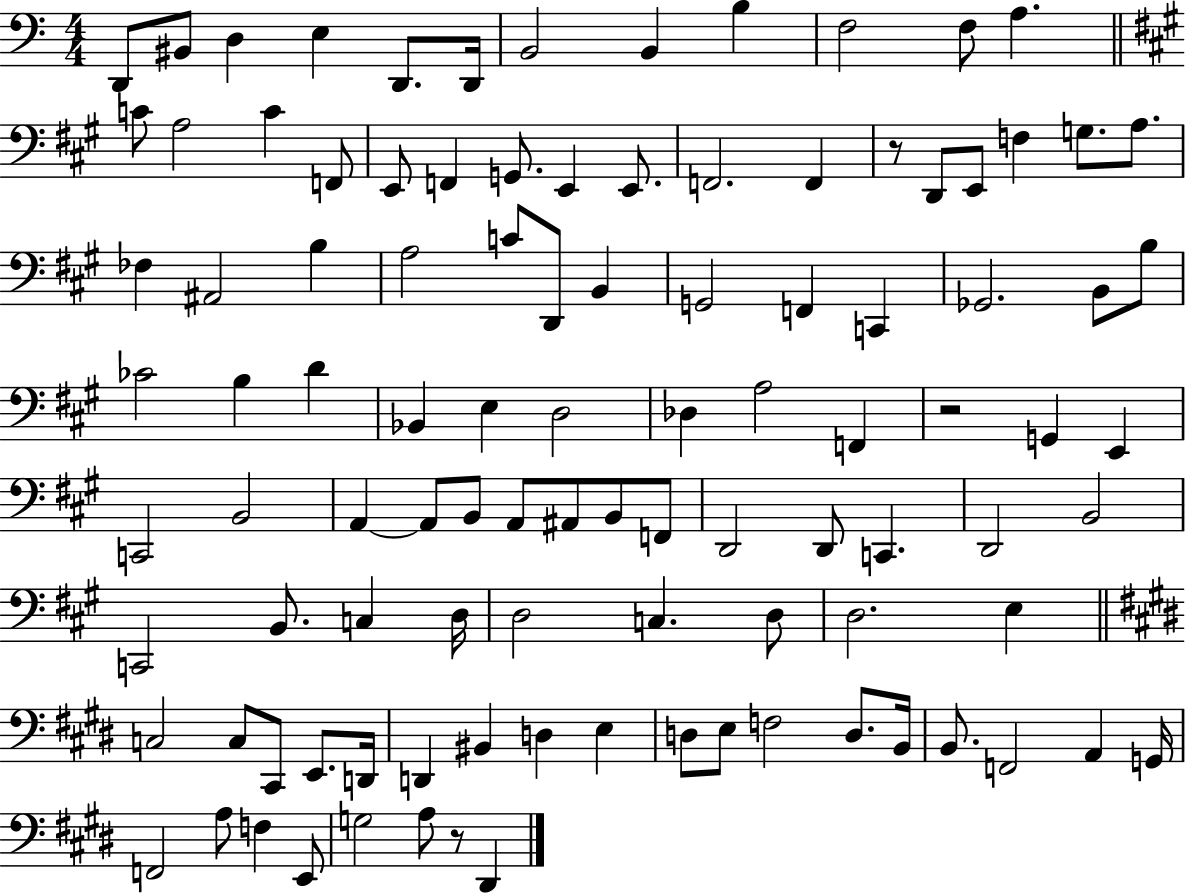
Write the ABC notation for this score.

X:1
T:
M:4/4
L:1/8
K:C clef=bass
D,, ^B,, D,2 E,2 D,,3/2 D,,/2 | B,,4 B,,2 B,2 | F,4 F, A,3 ||
K:A clef=bass
=C A,4 =C2 =F,, | E,, =F,,2 =G,,3/2 E,,2 E,,3/2 | =F,,6 =F,,2 | z D,, E,, =F,2 =G,3/2 A,3/2 |
_F,2 ^A,,4 B,2 | A,4 =C D,, B,,2 | =G,,4 =F,,2 =C,,2 | _G,,6 B,, B, |
_C4 B,2 D2 | _B,,2 E,2 D,4 | _D,2 A,4 =F,,2 | z4 =G,,2 E,,2 |
=C,,4 B,,4 | A,,2- A,, B,, A,, ^A,, B,, =F,, | D,,4 D,, =C,,3 | D,,4 B,,4 |
=C,,4 B,,3/2 =C,2 D,/2 | D,4 =C,3 D, | D,6 E,2 ||
K:E clef=bass
=C,4 =C, ^C,, E,,3/2 =D,,/2 | =D,,2 ^B,,2 =D,2 E,2 | =D, E, =F,4 =D,3/2 B,,/2 | B,,3/2 =F,,4 A,,2 =G,,/2 |
=F,,4 A, =F,2 E,, | =G,4 A, z D,,2 |]